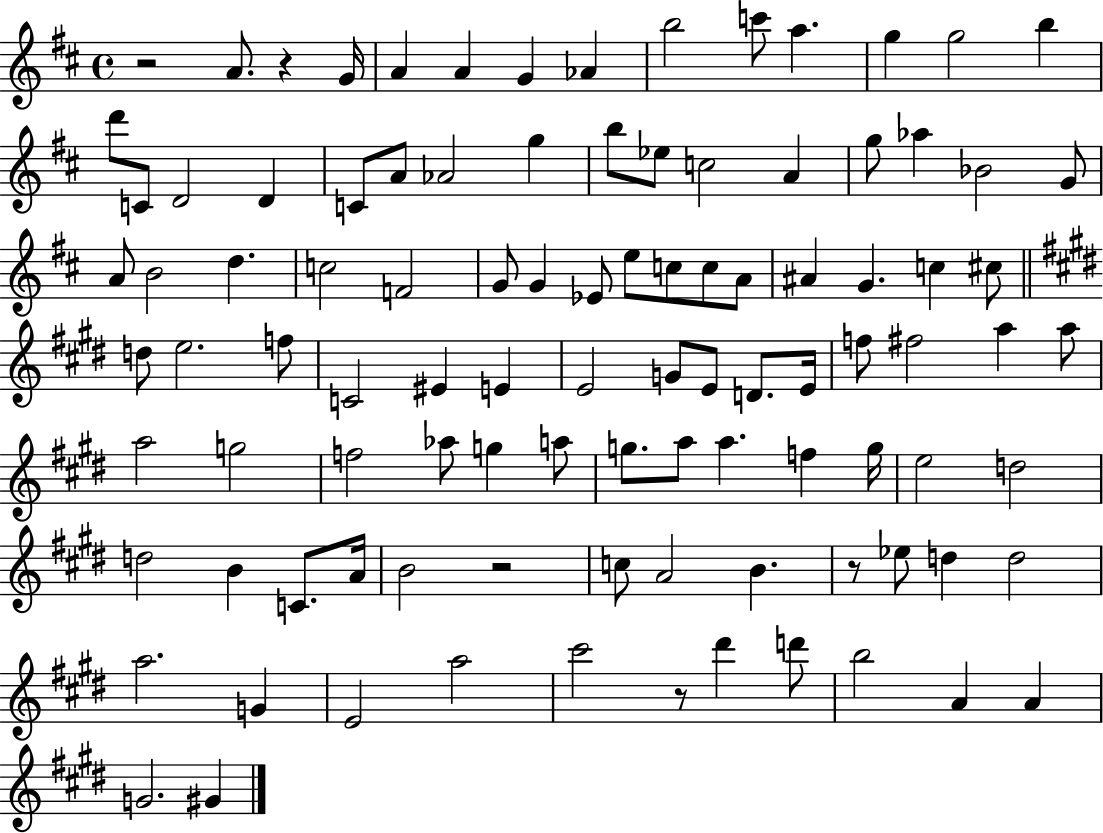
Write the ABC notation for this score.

X:1
T:
M:C
L:1/8
K:D
z4 A3/2 z2 G/2 | A2 A2 G2 _A2 | b4 =c' a3 | g2 g4 b2 |
d' =C D4 D2 | =C A _A4 g2 | b _e =c4 A2 | g _a2 _B4 G |
A B4 d3 | =c4 =F4 | G G2 _E =e =c =c A | ^A2 G3 =c2 ^c ||
K:E
=d e6 =f | =C4 ^E2 =E2 | E4 =G E =D3/2 E/2 | =f ^f4 a2 a |
a4 =g4 | =f4 _a =g2 =a | =g3/2 a a3 =f2 =g/2 | e4 =d4 |
=d4 B2 =C3/2 A/2 | B4 z4 | =c A4 B3 | z _e =d2 =d4 |
a6 =G2 | E4 a4 | c'4 z d'2 =d' | b4 A2 A2 |
=G6 ^G2 |]